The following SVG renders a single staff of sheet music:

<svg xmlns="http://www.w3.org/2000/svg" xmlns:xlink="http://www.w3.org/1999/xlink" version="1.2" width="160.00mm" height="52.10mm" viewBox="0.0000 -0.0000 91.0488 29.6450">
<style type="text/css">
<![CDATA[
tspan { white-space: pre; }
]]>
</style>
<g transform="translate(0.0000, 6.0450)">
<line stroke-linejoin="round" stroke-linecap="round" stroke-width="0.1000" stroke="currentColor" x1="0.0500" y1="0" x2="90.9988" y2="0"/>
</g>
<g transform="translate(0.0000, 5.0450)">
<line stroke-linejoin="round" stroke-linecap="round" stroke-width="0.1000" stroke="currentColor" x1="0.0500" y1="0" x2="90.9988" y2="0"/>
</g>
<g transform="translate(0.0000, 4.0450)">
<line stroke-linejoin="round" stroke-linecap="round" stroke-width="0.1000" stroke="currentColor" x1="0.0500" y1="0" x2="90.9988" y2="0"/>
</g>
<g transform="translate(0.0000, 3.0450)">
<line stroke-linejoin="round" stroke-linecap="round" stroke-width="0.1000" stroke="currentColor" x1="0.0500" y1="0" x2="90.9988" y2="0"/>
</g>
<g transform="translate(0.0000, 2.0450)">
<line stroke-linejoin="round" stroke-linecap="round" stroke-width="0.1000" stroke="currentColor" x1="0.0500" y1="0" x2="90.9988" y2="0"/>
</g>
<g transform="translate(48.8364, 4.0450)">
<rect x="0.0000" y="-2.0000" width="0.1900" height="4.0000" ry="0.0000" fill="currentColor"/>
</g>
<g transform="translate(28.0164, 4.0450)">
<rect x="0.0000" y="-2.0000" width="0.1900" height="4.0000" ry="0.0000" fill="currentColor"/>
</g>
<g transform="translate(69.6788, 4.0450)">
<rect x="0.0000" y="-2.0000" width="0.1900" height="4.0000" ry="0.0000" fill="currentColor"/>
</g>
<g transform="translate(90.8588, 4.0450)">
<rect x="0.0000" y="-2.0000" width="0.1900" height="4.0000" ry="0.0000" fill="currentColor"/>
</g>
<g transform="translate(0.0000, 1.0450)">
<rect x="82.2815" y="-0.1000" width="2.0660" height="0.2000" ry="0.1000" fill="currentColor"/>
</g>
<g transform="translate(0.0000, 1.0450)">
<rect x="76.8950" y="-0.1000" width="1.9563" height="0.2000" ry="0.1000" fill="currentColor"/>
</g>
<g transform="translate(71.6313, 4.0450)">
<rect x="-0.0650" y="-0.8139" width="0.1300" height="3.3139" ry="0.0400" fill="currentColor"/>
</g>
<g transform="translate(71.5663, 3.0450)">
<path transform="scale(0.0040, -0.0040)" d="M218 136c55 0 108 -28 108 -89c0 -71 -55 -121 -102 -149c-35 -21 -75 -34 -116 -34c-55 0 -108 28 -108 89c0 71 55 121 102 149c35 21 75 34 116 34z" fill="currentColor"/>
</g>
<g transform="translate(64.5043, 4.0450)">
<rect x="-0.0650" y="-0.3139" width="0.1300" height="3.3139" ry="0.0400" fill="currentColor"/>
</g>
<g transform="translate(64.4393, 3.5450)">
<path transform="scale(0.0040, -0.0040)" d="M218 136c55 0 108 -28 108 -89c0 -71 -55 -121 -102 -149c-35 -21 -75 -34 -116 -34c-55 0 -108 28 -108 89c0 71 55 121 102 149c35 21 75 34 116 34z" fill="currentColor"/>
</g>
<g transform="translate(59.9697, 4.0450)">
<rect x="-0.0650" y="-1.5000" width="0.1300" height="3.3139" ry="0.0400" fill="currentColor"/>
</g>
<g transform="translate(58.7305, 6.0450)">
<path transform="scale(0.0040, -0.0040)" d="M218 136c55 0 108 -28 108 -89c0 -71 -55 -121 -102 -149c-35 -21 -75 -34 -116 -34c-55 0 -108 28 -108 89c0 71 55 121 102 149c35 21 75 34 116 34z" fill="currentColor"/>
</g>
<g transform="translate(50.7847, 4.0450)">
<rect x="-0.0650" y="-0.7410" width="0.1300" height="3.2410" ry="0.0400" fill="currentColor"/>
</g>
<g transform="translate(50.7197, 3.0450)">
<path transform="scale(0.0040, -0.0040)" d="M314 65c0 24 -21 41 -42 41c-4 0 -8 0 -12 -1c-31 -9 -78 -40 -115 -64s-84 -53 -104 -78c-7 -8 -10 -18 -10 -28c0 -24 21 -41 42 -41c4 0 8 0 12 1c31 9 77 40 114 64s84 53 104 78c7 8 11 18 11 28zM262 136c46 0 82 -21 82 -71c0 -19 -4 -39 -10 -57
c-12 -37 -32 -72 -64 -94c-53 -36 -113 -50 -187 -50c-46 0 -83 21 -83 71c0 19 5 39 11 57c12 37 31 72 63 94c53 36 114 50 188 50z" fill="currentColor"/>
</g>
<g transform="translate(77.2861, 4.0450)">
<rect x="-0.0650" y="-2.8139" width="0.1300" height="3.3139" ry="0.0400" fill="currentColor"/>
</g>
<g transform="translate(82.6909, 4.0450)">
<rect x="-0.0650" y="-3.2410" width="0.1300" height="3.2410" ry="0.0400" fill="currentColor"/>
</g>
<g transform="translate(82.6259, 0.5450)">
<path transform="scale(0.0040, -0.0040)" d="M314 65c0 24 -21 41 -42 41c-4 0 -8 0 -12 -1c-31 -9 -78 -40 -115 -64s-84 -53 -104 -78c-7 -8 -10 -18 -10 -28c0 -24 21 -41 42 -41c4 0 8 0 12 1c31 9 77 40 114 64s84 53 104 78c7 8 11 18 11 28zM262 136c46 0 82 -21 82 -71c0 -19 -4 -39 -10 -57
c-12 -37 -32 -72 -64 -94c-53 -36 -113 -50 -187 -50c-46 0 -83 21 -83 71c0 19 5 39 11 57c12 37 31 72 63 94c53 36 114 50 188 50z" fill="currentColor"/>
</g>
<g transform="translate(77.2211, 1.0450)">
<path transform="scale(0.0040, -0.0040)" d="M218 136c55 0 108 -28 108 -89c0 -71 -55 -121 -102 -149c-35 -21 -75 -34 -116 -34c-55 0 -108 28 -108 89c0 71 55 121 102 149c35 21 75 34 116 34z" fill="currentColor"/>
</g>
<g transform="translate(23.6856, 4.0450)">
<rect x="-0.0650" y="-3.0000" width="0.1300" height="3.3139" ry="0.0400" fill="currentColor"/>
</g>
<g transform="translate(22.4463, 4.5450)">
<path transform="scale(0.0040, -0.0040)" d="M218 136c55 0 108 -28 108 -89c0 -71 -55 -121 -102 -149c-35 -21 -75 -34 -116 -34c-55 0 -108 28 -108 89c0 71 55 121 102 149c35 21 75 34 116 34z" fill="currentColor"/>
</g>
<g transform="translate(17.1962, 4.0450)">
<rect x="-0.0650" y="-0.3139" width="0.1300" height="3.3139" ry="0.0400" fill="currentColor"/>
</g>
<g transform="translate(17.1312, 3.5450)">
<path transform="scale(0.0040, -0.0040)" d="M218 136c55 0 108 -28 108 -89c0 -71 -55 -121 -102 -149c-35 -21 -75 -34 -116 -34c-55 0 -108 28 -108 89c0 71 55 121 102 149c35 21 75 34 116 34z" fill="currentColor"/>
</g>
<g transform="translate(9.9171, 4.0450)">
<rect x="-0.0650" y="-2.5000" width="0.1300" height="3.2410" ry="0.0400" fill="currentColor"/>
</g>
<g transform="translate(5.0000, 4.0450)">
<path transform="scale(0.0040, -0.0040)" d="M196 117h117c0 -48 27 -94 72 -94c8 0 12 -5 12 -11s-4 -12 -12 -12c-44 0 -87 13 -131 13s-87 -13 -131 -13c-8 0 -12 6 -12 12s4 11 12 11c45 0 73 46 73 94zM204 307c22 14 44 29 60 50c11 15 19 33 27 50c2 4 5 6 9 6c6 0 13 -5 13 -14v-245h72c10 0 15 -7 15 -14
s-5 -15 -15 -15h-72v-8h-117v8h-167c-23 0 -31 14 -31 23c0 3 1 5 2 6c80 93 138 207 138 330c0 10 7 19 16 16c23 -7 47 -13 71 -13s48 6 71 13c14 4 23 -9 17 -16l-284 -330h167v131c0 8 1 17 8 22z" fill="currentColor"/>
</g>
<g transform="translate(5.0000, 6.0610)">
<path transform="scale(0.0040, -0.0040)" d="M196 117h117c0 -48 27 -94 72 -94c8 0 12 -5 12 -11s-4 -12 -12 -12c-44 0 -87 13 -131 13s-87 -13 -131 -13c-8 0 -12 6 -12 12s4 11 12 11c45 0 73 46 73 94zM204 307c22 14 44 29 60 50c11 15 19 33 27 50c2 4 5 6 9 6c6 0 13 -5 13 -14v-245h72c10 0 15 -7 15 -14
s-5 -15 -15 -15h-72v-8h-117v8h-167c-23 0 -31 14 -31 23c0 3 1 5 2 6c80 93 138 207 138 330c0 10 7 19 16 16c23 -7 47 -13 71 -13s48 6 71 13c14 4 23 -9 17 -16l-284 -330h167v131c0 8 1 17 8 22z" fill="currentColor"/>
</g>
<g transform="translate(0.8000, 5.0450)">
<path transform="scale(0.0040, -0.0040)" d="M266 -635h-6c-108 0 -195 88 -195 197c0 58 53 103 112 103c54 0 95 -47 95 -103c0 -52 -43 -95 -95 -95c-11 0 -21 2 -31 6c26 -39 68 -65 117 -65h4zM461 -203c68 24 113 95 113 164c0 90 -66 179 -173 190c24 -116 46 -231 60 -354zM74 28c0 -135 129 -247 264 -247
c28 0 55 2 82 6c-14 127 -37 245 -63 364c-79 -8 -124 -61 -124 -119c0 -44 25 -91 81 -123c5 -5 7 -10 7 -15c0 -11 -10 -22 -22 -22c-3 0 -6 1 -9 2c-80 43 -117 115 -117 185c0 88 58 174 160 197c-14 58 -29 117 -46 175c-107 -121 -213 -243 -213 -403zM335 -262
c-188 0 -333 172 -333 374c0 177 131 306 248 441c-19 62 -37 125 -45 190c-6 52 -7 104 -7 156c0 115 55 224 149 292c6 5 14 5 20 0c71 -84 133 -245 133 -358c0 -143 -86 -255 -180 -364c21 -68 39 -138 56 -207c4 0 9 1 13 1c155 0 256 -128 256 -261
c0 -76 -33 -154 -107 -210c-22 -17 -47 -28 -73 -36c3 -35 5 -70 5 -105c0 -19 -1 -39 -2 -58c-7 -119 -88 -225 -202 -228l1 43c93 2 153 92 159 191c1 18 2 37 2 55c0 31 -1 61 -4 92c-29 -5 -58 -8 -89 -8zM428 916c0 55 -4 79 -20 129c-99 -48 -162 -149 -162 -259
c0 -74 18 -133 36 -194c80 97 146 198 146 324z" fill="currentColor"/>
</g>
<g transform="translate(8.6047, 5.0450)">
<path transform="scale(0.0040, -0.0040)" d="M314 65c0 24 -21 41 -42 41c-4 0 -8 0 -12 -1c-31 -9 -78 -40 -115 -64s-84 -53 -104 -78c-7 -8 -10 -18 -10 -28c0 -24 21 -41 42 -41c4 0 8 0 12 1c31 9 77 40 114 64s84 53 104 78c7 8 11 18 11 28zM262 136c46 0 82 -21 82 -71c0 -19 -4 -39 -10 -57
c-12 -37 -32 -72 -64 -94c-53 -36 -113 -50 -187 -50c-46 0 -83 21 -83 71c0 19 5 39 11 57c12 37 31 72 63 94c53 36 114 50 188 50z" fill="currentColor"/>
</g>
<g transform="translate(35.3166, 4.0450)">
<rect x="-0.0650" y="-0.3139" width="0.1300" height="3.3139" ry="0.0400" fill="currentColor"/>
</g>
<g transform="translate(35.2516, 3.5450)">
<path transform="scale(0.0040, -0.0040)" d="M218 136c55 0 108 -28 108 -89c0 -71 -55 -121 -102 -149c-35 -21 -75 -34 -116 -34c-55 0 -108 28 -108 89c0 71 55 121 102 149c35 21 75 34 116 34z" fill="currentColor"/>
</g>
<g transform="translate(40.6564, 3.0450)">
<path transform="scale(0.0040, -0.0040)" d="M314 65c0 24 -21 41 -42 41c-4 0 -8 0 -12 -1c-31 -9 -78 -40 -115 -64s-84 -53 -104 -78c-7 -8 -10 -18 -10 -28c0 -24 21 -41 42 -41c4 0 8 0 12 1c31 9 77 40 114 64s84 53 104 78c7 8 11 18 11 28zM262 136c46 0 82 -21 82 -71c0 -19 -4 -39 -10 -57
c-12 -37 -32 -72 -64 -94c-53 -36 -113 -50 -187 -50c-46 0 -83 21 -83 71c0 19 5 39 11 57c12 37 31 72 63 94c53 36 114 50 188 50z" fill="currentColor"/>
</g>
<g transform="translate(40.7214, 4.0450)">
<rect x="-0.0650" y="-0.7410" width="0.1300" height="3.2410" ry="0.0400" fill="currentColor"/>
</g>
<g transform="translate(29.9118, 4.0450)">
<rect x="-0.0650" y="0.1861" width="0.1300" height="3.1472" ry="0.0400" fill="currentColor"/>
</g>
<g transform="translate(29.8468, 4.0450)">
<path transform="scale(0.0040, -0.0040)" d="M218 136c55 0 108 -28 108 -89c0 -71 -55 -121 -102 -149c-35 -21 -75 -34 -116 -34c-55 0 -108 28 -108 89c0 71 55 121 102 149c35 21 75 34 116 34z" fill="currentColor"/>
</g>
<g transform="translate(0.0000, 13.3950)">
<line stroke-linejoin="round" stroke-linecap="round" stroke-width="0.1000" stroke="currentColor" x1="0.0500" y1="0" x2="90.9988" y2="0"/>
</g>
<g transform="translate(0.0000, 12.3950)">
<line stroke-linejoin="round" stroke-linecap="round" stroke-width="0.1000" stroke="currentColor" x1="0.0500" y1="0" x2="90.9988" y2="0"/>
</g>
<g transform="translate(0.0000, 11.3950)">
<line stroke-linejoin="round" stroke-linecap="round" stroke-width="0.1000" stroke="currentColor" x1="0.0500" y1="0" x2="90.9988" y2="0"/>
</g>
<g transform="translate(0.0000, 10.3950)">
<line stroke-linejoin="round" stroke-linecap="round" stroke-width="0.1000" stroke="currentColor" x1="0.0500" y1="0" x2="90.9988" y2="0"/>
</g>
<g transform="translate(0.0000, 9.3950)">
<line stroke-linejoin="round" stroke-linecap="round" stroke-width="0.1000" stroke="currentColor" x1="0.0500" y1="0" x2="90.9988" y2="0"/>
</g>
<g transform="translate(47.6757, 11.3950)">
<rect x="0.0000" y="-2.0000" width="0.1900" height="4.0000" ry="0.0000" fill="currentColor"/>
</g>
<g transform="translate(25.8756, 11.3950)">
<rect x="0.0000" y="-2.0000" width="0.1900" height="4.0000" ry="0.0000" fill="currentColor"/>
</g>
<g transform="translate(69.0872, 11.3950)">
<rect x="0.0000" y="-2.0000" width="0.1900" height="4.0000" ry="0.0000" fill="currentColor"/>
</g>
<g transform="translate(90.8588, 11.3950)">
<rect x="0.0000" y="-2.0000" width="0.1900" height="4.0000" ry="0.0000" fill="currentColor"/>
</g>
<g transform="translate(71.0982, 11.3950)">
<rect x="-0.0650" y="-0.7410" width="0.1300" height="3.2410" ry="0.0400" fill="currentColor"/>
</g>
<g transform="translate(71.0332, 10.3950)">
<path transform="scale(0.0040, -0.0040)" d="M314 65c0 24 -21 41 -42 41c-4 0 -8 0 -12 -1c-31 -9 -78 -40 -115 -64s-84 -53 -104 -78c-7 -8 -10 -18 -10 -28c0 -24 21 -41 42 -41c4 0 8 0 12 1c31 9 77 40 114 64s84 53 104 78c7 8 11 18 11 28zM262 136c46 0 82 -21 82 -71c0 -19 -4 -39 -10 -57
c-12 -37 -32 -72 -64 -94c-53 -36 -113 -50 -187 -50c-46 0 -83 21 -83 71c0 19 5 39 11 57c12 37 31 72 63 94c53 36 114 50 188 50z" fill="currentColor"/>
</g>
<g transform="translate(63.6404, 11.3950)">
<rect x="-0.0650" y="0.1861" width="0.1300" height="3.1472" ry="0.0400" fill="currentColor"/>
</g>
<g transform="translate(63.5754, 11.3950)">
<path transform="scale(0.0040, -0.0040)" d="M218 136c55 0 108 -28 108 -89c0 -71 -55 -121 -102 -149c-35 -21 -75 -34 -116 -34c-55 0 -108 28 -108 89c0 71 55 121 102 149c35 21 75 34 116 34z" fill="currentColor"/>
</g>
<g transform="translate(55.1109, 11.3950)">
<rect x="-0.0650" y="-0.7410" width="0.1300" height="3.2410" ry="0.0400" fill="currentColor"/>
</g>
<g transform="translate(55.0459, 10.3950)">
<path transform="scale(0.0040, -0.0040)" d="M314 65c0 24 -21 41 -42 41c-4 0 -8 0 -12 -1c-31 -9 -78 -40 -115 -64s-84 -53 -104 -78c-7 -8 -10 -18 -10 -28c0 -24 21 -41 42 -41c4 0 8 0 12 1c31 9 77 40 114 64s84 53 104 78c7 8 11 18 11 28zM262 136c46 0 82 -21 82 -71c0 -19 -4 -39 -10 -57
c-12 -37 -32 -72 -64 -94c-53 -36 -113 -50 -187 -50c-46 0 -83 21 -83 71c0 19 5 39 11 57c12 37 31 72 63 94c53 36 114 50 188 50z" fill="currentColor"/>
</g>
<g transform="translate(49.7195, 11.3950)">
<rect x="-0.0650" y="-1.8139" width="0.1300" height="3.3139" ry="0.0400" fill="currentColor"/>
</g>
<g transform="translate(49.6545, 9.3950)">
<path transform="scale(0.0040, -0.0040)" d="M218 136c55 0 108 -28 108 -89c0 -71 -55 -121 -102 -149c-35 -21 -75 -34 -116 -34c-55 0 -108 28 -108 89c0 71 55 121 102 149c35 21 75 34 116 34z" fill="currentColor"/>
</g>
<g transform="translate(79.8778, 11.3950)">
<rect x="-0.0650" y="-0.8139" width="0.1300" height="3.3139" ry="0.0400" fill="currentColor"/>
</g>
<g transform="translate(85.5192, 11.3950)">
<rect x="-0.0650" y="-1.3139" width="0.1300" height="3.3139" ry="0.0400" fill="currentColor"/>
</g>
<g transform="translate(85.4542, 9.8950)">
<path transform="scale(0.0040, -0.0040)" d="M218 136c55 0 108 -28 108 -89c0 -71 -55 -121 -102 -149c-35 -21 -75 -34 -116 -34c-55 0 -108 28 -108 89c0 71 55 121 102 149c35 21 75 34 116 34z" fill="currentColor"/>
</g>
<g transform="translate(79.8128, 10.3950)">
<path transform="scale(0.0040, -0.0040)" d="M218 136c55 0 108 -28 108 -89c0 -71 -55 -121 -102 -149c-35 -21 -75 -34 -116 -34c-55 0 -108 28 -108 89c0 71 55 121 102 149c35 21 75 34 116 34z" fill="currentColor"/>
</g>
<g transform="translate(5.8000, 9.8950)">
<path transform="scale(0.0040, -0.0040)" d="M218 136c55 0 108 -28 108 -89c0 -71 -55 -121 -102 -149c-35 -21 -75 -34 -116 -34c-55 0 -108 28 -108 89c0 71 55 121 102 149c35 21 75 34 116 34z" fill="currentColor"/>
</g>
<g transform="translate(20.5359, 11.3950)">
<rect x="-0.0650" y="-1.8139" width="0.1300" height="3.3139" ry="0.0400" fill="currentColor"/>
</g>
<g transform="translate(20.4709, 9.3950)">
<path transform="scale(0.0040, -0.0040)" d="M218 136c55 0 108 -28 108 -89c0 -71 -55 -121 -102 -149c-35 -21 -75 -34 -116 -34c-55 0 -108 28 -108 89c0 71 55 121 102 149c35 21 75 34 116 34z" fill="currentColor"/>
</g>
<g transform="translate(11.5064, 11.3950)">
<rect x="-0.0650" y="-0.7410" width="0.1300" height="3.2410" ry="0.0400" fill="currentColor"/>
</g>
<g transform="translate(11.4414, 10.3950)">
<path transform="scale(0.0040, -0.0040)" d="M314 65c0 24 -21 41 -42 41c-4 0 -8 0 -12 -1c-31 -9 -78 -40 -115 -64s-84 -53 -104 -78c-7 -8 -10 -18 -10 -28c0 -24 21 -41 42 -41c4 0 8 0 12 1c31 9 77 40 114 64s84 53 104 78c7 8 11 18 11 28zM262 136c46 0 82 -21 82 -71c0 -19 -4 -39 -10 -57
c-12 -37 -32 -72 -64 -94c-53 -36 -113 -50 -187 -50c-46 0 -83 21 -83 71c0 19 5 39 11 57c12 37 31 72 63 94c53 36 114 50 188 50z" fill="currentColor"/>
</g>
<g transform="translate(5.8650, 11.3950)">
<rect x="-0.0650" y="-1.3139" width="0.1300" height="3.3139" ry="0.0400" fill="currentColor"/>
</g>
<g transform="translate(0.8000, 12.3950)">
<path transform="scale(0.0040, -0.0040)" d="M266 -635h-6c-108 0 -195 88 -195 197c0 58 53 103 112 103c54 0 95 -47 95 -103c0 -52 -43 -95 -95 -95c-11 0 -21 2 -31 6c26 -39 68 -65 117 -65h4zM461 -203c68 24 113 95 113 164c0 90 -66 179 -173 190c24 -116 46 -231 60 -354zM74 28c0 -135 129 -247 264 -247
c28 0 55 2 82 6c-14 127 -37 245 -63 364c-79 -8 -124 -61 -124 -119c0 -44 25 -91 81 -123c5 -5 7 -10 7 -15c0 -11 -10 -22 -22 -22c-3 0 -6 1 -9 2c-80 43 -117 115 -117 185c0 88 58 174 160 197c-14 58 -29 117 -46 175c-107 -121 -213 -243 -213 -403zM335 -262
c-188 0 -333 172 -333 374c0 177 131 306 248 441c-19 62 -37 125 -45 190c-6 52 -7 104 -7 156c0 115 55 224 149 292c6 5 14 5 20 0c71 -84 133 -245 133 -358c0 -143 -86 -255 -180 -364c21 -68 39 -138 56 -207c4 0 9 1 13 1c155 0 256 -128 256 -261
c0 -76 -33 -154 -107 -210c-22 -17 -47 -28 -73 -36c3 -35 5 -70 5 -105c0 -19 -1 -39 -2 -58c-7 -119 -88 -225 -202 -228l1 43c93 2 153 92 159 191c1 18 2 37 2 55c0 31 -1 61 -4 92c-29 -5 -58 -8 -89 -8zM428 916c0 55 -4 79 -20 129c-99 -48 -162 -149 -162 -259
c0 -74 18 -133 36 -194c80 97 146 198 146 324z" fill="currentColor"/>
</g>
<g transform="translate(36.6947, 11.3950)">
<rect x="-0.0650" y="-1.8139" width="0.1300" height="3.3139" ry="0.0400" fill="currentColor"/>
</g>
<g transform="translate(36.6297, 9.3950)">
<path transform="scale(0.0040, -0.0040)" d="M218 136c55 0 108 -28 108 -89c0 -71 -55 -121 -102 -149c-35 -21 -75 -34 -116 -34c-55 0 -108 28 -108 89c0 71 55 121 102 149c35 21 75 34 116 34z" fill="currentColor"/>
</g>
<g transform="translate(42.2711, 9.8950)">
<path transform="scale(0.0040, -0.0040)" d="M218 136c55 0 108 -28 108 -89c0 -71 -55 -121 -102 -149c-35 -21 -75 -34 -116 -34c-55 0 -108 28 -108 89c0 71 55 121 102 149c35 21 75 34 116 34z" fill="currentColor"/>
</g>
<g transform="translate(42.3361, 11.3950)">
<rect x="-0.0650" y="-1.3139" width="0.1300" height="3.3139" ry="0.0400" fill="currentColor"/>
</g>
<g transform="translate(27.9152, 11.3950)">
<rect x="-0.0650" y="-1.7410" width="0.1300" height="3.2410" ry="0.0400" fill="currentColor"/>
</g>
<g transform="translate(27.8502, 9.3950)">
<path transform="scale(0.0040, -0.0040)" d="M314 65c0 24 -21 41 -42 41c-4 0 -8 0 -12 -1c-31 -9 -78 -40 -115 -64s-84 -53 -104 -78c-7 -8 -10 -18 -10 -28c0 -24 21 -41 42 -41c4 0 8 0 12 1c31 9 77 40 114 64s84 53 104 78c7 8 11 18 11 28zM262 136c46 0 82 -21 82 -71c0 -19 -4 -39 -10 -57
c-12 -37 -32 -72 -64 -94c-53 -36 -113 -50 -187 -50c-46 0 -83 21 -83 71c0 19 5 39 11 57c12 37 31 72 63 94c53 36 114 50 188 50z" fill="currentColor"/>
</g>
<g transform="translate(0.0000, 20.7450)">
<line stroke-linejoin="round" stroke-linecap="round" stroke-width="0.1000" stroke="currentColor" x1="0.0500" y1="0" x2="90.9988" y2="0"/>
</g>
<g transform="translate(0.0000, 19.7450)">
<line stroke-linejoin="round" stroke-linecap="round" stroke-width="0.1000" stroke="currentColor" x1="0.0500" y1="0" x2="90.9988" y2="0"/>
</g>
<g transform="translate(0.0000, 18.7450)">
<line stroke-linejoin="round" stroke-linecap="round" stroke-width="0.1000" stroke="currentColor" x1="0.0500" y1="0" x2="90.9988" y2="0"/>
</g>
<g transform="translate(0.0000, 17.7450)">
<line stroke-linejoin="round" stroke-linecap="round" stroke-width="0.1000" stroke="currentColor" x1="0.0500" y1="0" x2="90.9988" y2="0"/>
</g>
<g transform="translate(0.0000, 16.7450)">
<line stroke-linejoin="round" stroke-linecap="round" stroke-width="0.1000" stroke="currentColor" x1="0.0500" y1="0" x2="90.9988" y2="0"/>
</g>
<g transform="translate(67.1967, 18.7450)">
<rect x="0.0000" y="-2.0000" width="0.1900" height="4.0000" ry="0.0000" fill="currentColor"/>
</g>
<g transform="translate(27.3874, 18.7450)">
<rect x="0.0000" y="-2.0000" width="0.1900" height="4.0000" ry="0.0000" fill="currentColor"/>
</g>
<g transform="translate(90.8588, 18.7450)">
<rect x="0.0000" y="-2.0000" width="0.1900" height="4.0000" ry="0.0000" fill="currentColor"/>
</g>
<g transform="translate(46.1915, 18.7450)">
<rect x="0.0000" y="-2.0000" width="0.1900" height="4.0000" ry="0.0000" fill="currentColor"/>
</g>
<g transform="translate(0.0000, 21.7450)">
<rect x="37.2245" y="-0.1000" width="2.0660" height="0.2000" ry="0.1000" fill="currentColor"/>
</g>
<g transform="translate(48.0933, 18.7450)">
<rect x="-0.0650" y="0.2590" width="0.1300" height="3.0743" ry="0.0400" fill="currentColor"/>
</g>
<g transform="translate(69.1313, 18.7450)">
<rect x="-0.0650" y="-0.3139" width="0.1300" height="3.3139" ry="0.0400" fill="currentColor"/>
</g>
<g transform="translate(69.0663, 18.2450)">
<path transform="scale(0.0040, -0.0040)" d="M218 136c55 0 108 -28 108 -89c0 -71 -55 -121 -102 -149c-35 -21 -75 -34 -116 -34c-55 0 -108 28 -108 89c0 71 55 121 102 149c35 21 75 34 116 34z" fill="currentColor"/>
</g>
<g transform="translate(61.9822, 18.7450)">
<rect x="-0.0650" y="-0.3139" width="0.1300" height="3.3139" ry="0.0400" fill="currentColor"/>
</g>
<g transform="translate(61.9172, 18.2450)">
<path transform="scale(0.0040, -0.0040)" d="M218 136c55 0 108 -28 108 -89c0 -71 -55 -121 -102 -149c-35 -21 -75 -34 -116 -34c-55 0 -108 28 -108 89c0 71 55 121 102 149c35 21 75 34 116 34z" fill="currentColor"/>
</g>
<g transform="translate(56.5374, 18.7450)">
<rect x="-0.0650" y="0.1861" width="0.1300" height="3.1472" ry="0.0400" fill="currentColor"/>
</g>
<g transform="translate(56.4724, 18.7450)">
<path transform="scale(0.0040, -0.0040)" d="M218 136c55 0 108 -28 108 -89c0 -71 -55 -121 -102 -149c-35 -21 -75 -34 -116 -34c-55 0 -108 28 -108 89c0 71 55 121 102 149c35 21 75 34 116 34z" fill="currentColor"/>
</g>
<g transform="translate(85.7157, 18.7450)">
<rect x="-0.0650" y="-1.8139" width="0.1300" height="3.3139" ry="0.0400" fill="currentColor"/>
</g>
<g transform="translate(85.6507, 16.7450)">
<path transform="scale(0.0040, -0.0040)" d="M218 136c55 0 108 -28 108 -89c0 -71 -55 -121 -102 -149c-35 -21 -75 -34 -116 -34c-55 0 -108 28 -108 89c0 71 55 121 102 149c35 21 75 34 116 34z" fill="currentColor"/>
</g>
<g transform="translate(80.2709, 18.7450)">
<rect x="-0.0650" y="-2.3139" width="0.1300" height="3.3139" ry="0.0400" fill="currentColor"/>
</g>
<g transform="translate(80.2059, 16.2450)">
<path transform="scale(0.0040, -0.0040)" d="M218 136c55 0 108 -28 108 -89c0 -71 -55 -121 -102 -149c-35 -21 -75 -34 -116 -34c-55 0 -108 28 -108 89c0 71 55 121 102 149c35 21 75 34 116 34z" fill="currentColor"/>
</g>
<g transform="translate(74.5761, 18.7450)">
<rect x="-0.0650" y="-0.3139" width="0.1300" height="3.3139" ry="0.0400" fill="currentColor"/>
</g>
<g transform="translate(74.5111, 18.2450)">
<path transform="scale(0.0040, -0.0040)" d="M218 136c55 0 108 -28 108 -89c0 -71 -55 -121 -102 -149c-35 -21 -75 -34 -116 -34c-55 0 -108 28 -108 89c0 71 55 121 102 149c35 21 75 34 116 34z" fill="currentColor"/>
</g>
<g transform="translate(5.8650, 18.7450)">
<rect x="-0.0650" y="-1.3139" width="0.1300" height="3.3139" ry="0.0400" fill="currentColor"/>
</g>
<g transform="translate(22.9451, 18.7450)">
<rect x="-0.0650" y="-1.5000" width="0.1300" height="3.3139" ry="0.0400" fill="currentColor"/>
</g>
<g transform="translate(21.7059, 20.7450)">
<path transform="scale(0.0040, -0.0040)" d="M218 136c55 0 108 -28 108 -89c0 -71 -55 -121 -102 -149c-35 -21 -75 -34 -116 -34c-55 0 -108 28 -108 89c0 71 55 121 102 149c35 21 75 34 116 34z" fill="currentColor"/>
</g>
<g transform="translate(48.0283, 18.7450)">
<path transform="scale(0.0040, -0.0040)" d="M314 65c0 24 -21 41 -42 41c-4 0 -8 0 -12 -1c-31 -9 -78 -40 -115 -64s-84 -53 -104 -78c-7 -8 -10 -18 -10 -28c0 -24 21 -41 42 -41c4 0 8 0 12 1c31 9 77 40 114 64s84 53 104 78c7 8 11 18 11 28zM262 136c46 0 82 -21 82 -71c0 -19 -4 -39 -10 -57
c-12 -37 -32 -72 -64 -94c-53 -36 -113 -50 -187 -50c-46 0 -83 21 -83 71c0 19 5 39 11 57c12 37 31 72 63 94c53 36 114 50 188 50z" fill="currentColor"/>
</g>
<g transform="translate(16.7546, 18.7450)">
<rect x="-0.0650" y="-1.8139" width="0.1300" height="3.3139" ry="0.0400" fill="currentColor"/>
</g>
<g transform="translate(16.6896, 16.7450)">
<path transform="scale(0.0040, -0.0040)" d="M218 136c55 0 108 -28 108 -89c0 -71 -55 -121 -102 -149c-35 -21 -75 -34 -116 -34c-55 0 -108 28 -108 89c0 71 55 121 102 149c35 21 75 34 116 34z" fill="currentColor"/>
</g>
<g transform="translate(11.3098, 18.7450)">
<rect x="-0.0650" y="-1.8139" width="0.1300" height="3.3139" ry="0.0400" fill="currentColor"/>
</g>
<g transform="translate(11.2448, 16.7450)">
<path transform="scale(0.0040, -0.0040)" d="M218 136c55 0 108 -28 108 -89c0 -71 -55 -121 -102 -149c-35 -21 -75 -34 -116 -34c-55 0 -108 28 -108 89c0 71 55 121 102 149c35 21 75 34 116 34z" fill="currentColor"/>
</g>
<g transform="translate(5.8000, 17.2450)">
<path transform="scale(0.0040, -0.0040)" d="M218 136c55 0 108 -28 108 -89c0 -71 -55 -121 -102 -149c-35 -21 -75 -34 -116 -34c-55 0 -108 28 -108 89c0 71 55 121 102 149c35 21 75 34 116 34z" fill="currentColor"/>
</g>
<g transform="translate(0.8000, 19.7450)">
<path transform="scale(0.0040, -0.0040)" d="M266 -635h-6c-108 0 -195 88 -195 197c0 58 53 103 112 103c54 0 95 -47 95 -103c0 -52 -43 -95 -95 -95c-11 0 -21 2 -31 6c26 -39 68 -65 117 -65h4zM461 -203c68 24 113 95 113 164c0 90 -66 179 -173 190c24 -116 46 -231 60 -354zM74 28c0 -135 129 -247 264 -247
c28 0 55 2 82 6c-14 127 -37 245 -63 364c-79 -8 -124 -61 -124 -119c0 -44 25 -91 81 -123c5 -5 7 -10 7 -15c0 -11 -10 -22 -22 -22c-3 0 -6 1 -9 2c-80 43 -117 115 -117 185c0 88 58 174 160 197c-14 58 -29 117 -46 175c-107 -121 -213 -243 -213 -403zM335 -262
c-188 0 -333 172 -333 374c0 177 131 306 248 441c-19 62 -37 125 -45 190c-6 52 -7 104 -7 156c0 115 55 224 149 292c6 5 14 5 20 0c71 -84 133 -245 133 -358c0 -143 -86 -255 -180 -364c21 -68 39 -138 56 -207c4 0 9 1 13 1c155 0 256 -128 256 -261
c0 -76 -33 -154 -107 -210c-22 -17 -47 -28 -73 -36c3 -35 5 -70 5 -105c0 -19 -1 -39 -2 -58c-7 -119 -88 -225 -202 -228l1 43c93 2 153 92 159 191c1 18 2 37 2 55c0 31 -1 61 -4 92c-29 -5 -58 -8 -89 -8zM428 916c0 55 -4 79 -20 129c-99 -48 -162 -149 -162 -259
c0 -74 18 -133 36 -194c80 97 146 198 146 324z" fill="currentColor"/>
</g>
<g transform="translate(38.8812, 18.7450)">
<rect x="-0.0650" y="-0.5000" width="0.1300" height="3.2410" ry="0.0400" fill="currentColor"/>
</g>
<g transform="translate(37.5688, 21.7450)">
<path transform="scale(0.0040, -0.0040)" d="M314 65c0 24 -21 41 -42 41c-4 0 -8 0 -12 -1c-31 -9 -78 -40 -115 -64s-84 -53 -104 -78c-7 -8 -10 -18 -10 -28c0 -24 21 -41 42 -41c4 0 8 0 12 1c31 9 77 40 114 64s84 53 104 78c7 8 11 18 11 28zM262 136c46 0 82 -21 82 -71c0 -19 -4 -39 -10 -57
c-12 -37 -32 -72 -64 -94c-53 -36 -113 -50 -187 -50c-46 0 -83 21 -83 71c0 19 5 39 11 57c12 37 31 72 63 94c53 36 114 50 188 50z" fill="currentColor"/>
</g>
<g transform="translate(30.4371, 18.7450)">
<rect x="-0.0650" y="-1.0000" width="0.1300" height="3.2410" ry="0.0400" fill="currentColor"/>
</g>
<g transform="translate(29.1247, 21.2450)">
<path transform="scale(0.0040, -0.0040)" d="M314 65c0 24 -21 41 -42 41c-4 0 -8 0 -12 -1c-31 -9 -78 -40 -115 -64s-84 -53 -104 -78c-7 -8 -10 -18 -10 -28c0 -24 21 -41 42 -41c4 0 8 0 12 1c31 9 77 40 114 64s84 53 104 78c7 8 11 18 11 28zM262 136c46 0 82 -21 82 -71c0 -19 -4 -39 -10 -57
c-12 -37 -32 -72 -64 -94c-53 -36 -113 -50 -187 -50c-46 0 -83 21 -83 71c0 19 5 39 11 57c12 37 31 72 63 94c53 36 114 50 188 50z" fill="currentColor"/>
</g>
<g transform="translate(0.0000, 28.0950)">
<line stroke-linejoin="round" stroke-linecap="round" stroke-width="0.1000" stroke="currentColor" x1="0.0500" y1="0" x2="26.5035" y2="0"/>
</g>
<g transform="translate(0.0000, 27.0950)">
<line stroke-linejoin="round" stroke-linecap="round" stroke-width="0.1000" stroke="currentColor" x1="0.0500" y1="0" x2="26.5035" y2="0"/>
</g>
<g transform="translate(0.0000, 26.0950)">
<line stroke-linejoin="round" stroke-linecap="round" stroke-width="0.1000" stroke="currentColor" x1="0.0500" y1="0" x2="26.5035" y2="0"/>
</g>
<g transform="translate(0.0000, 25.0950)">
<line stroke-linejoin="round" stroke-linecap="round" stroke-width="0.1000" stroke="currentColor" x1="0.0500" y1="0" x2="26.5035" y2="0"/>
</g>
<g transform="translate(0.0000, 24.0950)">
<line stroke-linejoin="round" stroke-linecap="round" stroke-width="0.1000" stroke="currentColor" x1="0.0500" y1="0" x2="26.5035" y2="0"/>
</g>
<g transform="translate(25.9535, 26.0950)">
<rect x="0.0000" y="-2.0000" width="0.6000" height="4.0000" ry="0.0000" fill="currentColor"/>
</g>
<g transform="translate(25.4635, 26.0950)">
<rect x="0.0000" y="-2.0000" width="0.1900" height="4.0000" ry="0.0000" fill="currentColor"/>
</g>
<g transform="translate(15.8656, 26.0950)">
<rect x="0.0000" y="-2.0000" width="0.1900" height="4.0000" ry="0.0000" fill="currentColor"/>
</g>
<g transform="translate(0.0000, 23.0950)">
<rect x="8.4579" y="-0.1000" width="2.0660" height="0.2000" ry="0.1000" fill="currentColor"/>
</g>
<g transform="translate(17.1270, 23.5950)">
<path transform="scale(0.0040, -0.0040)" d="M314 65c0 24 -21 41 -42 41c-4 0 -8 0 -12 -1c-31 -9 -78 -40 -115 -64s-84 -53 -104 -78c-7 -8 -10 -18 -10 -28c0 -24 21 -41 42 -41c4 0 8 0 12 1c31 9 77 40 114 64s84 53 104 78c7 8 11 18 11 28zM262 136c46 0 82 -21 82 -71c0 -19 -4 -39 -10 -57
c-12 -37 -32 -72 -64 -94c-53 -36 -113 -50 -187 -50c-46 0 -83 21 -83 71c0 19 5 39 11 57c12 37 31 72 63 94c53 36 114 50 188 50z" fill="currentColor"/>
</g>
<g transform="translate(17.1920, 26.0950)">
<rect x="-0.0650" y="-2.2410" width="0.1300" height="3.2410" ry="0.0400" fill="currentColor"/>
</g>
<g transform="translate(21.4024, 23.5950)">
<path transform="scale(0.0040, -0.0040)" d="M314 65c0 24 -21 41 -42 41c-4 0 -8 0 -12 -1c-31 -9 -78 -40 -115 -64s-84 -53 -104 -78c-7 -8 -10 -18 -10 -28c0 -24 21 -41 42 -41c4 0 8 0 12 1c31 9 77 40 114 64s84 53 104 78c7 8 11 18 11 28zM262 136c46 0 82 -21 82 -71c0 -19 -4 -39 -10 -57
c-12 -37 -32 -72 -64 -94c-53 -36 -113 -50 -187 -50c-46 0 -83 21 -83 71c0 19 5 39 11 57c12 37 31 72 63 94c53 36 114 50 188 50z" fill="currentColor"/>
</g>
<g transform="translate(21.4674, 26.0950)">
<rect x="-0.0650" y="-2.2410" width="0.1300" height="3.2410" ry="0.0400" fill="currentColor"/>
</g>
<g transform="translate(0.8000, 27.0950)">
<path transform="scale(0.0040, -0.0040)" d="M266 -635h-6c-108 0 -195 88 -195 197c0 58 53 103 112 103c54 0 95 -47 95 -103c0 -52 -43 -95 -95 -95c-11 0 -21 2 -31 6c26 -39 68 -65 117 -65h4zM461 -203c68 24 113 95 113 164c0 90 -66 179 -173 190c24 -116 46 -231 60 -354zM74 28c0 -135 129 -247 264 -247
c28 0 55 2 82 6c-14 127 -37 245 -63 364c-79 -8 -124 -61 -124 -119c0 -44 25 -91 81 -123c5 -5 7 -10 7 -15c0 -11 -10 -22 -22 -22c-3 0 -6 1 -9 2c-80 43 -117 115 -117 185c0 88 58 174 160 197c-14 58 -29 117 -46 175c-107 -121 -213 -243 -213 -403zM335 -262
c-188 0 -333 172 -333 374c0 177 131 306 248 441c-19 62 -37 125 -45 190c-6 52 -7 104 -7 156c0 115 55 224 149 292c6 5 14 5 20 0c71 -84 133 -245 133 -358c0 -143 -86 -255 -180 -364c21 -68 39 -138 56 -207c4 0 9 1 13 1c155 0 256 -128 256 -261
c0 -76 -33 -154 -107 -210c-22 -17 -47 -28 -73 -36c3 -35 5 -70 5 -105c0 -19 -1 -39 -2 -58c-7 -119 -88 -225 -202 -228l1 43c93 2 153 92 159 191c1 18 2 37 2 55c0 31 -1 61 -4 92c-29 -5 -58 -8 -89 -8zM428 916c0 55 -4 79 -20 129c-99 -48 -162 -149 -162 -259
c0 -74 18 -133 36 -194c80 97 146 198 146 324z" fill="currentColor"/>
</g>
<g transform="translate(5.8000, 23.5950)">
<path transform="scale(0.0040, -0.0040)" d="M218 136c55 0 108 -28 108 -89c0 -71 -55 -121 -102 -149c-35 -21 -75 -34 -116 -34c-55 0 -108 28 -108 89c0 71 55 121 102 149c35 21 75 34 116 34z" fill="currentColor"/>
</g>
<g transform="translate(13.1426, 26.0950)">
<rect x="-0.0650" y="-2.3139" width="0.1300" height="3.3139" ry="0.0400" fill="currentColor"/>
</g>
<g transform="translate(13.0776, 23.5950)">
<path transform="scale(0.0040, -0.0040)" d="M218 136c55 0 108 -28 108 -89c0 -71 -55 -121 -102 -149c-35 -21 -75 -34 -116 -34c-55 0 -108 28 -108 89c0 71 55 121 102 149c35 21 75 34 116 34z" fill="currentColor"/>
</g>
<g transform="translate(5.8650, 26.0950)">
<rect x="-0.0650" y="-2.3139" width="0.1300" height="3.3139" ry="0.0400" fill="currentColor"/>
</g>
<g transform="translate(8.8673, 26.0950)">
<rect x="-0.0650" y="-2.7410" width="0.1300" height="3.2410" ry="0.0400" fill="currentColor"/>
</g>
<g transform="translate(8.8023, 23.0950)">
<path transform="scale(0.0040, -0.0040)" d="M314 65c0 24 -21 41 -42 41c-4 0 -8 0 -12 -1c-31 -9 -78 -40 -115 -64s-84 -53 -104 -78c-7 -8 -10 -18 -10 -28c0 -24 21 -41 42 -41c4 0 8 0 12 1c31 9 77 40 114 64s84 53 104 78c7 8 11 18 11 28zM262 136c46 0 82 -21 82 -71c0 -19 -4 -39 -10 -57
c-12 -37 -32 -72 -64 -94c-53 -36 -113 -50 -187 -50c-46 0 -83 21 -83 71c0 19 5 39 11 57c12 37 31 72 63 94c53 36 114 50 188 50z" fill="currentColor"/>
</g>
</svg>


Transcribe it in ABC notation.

X:1
T:
M:4/4
L:1/8
K:C
G4 c2 A2 | B2 c2 d4 | d4 E2 c2 | d2 a2 b4 |
e2 d4 f2 | f4 f2 e2 | f2 d4 B2 | d4 d2 e2 |
e2 f2 f2 E2 | D4 C4 | B4 B2 c2 | c2 c2 g2 f2 |
g2 a4 g2 | g4 g4 |]